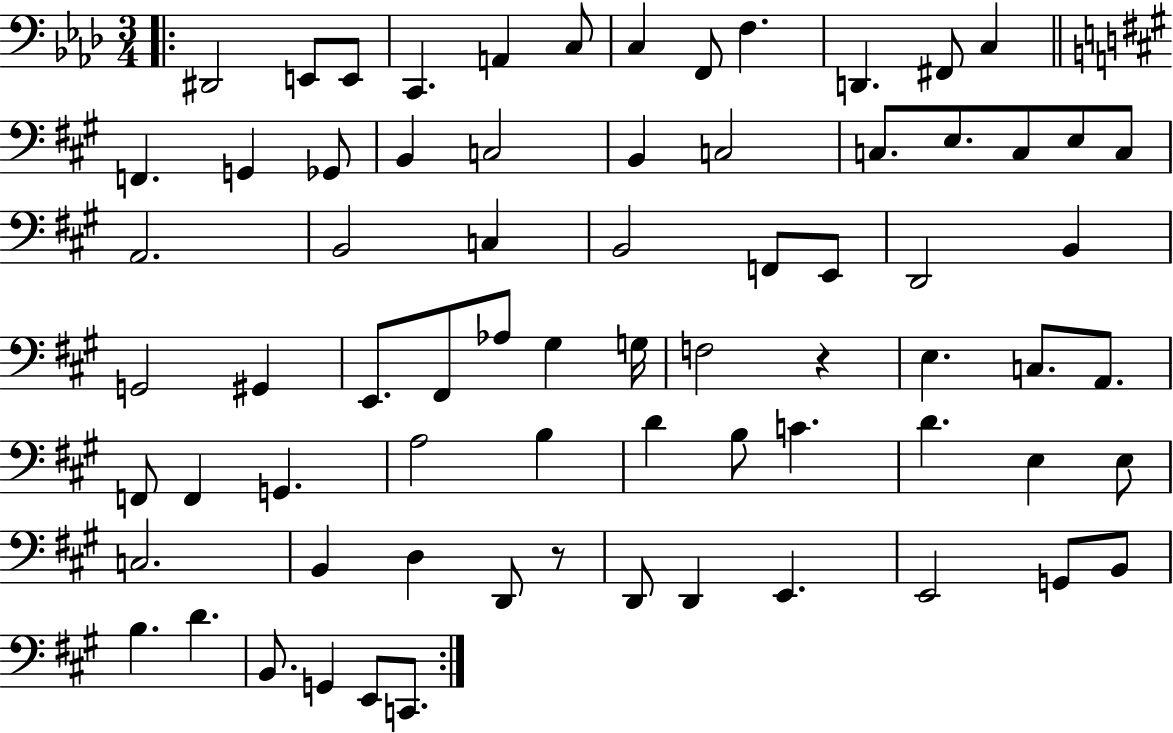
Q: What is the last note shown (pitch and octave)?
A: C2